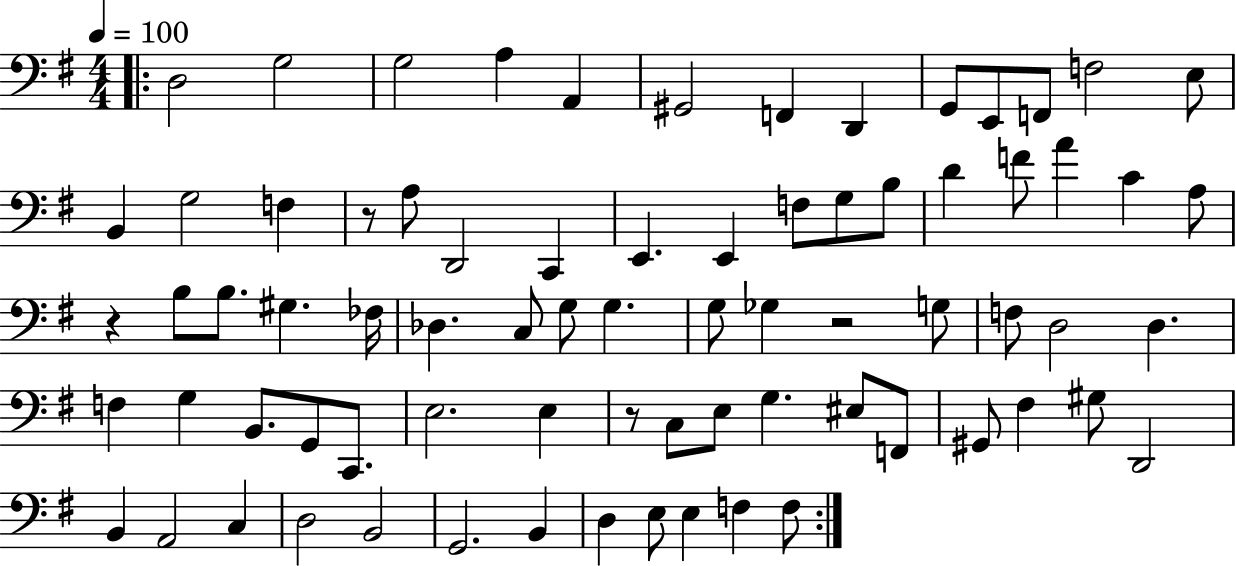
D3/h G3/h G3/h A3/q A2/q G#2/h F2/q D2/q G2/e E2/e F2/e F3/h E3/e B2/q G3/h F3/q R/e A3/e D2/h C2/q E2/q. E2/q F3/e G3/e B3/e D4/q F4/e A4/q C4/q A3/e R/q B3/e B3/e. G#3/q. Fb3/s Db3/q. C3/e G3/e G3/q. G3/e Gb3/q R/h G3/e F3/e D3/h D3/q. F3/q G3/q B2/e. G2/e C2/e. E3/h. E3/q R/e C3/e E3/e G3/q. E#3/e F2/e G#2/e F#3/q G#3/e D2/h B2/q A2/h C3/q D3/h B2/h G2/h. B2/q D3/q E3/e E3/q F3/q F3/e